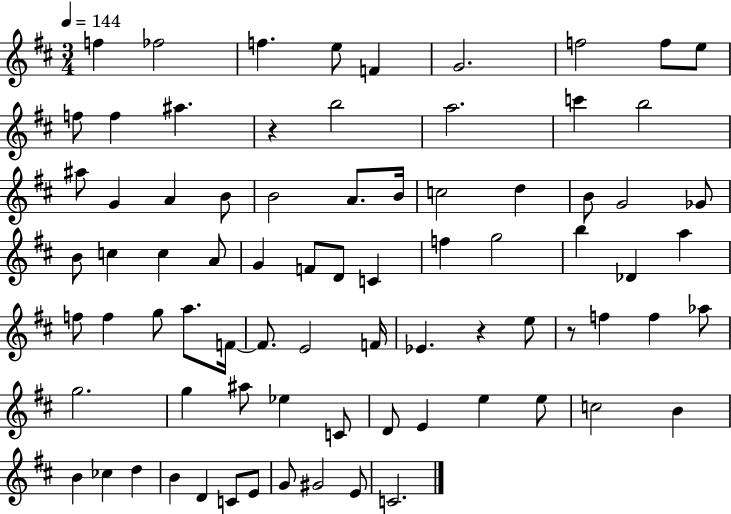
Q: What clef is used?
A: treble